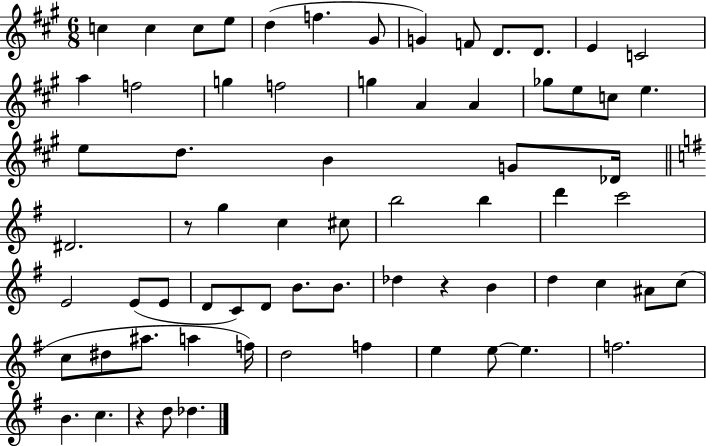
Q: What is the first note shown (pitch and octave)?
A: C5